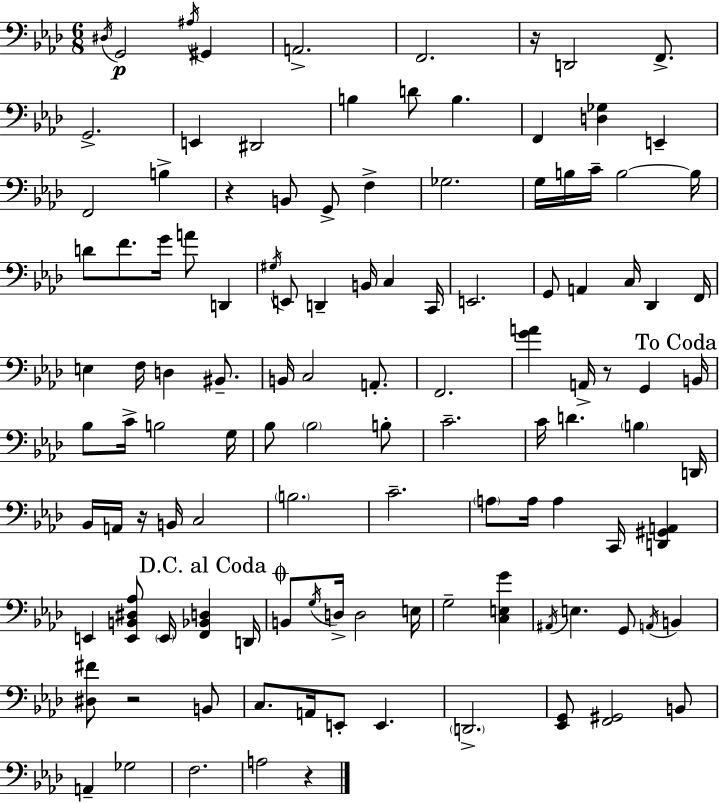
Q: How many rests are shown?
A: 6